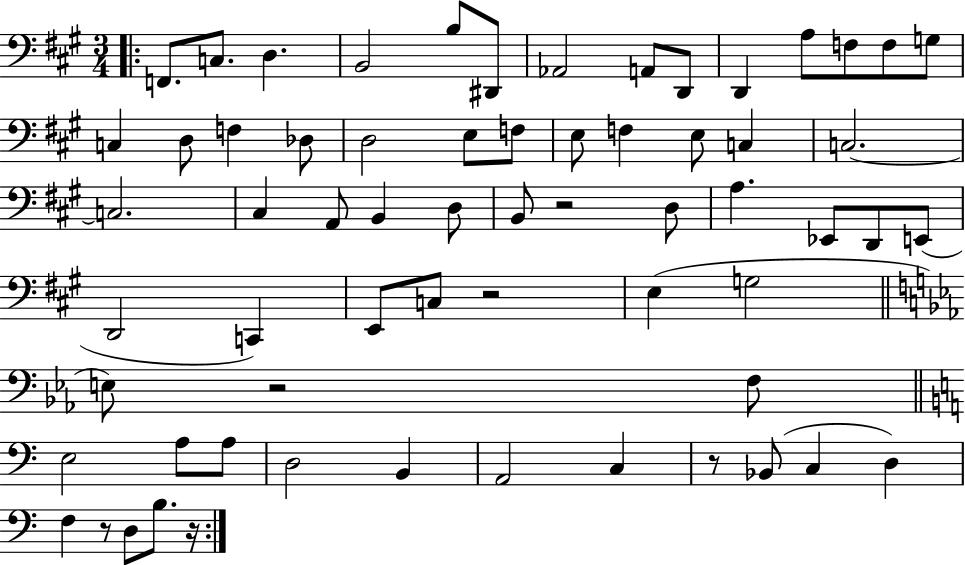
F2/e. C3/e. D3/q. B2/h B3/e D#2/e Ab2/h A2/e D2/e D2/q A3/e F3/e F3/e G3/e C3/q D3/e F3/q Db3/e D3/h E3/e F3/e E3/e F3/q E3/e C3/q C3/h. C3/h. C#3/q A2/e B2/q D3/e B2/e R/h D3/e A3/q. Eb2/e D2/e E2/e D2/h C2/q E2/e C3/e R/h E3/q G3/h E3/e R/h F3/e E3/h A3/e A3/e D3/h B2/q A2/h C3/q R/e Bb2/e C3/q D3/q F3/q R/e D3/e B3/e. R/s